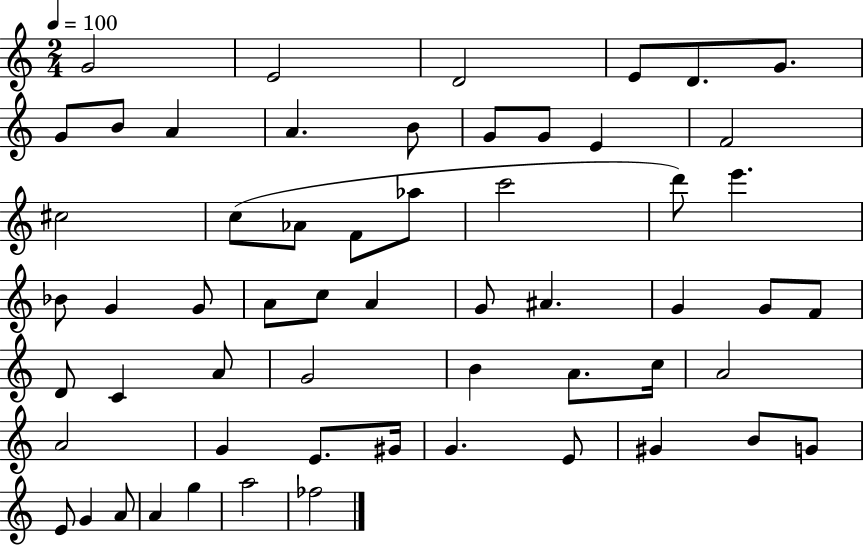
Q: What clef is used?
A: treble